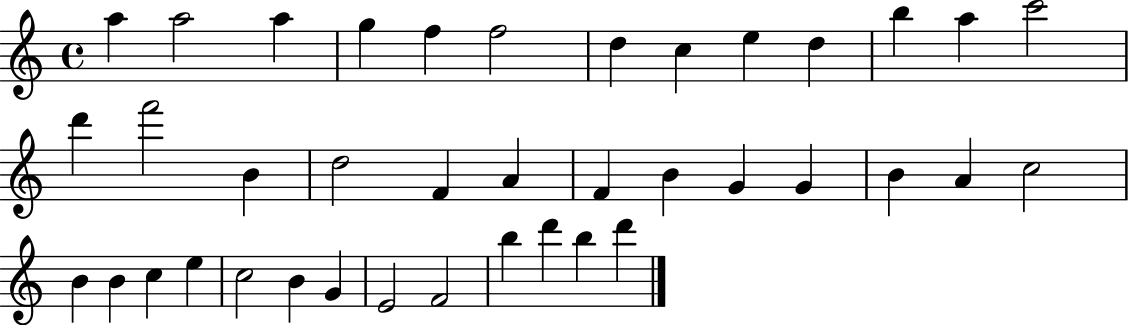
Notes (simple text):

A5/q A5/h A5/q G5/q F5/q F5/h D5/q C5/q E5/q D5/q B5/q A5/q C6/h D6/q F6/h B4/q D5/h F4/q A4/q F4/q B4/q G4/q G4/q B4/q A4/q C5/h B4/q B4/q C5/q E5/q C5/h B4/q G4/q E4/h F4/h B5/q D6/q B5/q D6/q